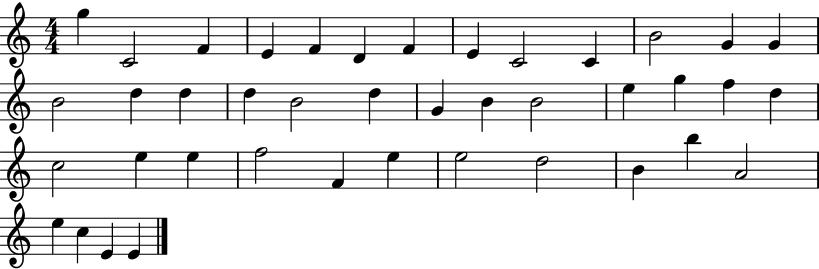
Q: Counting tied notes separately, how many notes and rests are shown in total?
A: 41